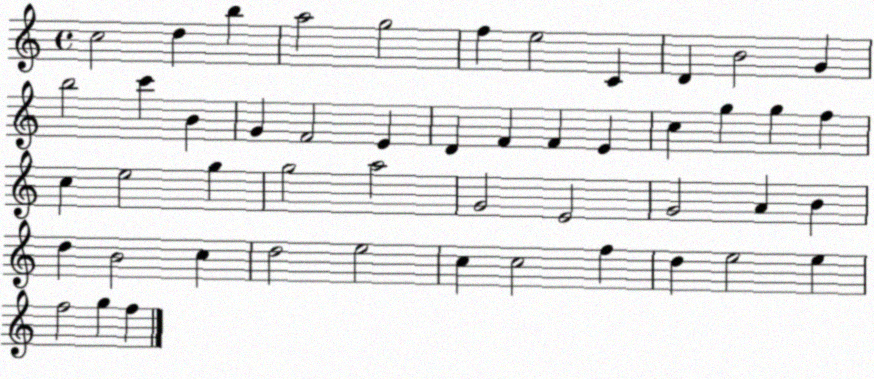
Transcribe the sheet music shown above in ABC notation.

X:1
T:
M:C
L:1/8
K:C
c4 d2 b2 | a4 g4 | f2 e4 C2 | D2 B4 G2 |
b4 c'2 B2 | G2 F4 E2 | D2 F2 F2 E2 | c2 g2 g2 f2 |
c2 e4 g2 | g4 a4 | G4 E4 | G4 A2 B2 |
d2 B4 c2 | d4 e4 | c2 c4 f2 | d2 e4 e2 |
f4 g2 f2 |]